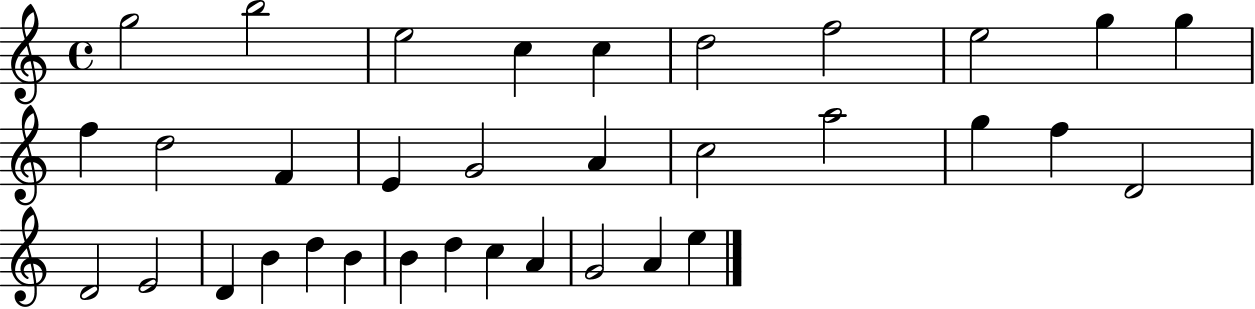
G5/h B5/h E5/h C5/q C5/q D5/h F5/h E5/h G5/q G5/q F5/q D5/h F4/q E4/q G4/h A4/q C5/h A5/h G5/q F5/q D4/h D4/h E4/h D4/q B4/q D5/q B4/q B4/q D5/q C5/q A4/q G4/h A4/q E5/q